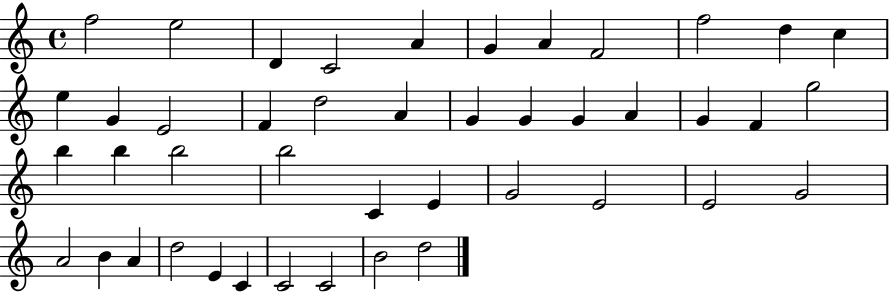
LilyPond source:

{
  \clef treble
  \time 4/4
  \defaultTimeSignature
  \key c \major
  f''2 e''2 | d'4 c'2 a'4 | g'4 a'4 f'2 | f''2 d''4 c''4 | \break e''4 g'4 e'2 | f'4 d''2 a'4 | g'4 g'4 g'4 a'4 | g'4 f'4 g''2 | \break b''4 b''4 b''2 | b''2 c'4 e'4 | g'2 e'2 | e'2 g'2 | \break a'2 b'4 a'4 | d''2 e'4 c'4 | c'2 c'2 | b'2 d''2 | \break \bar "|."
}